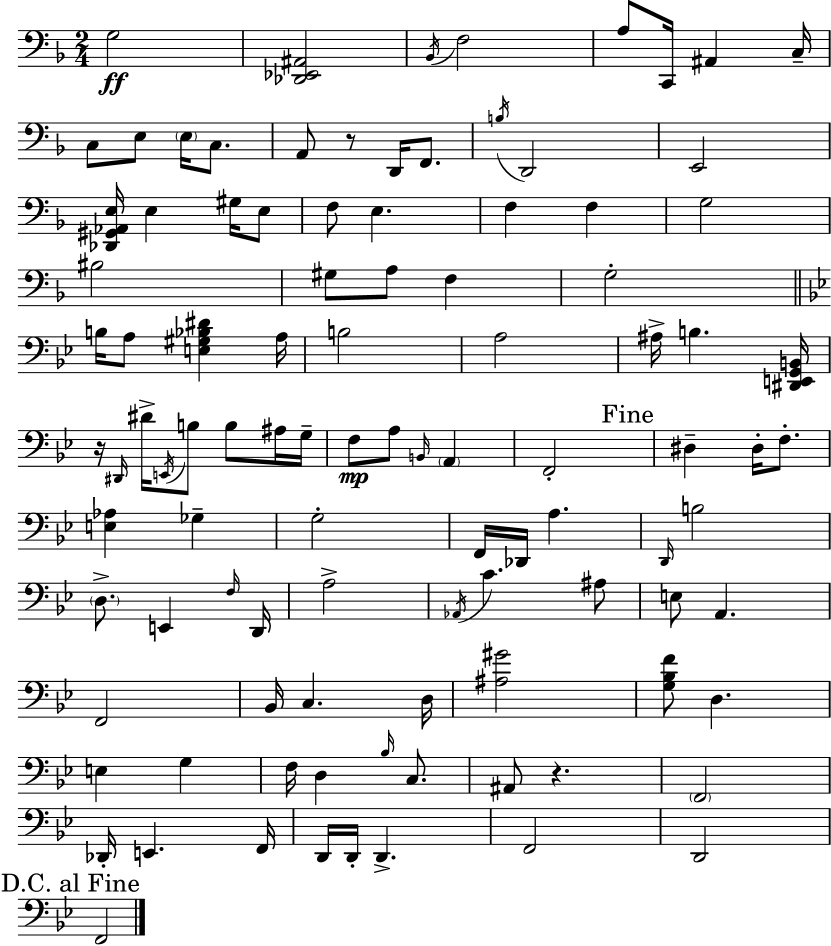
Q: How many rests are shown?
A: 3